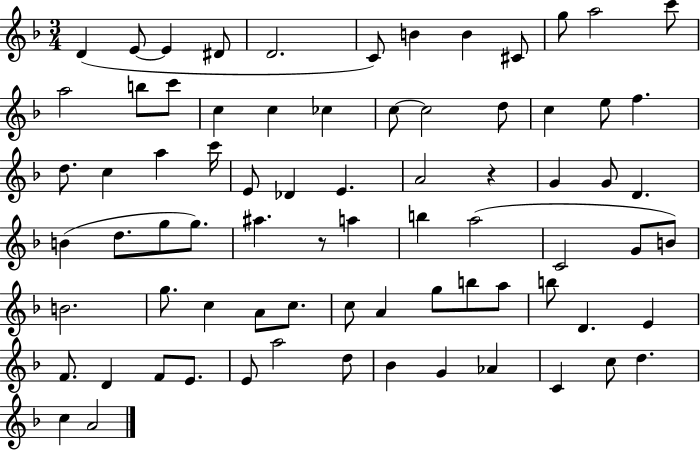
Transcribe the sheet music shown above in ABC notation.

X:1
T:
M:3/4
L:1/8
K:F
(D2 E- E2 ^D | D6 | C) =B2 =B2 ^C | g a4 c' |
a4 =b c' | c2 c2 _c2 | c- c4 d | c2 e f3 |
d3/2 c2 a2 c'/2 | E _D2 E3 | A4 z2 | G2 G D3 |
(=B2 d3/2 g g3/2) | ^a3 z =a2 | =b2 (a4 | C4 G =B) |
=B6 | g3/2 c2 A c3/2 | c A2 g =b a | =b D3 E2 |
F3/2 D2 F E3/2 | E a4 d | B2 G2 _A2 | C2 c d3 |
c2 A4 |]